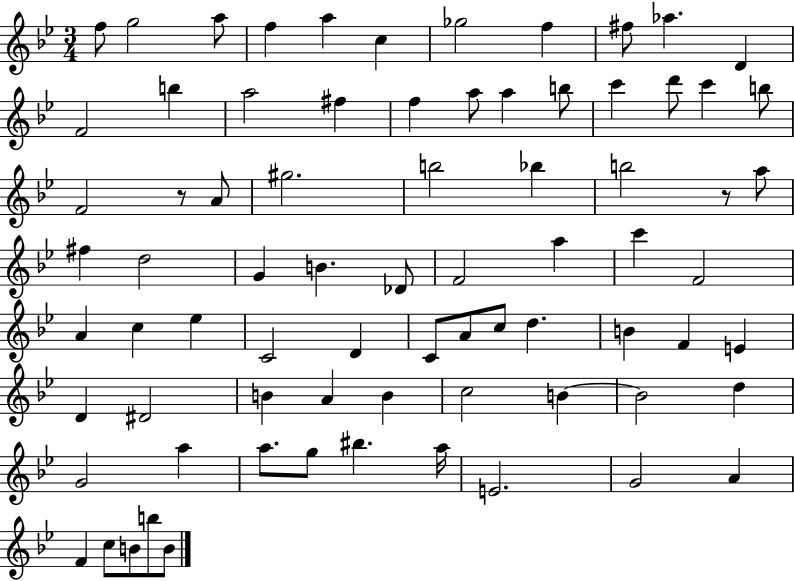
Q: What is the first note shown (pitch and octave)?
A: F5